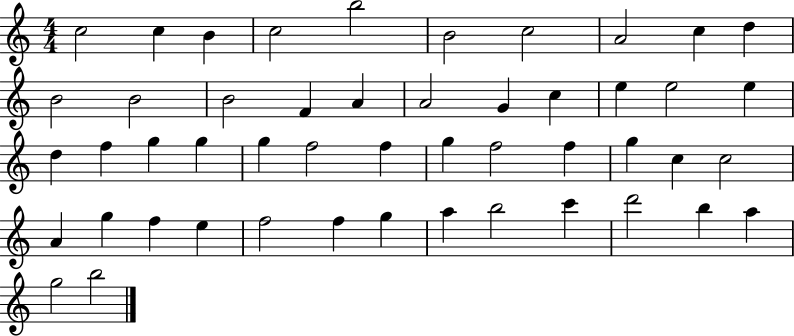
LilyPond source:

{
  \clef treble
  \numericTimeSignature
  \time 4/4
  \key c \major
  c''2 c''4 b'4 | c''2 b''2 | b'2 c''2 | a'2 c''4 d''4 | \break b'2 b'2 | b'2 f'4 a'4 | a'2 g'4 c''4 | e''4 e''2 e''4 | \break d''4 f''4 g''4 g''4 | g''4 f''2 f''4 | g''4 f''2 f''4 | g''4 c''4 c''2 | \break a'4 g''4 f''4 e''4 | f''2 f''4 g''4 | a''4 b''2 c'''4 | d'''2 b''4 a''4 | \break g''2 b''2 | \bar "|."
}